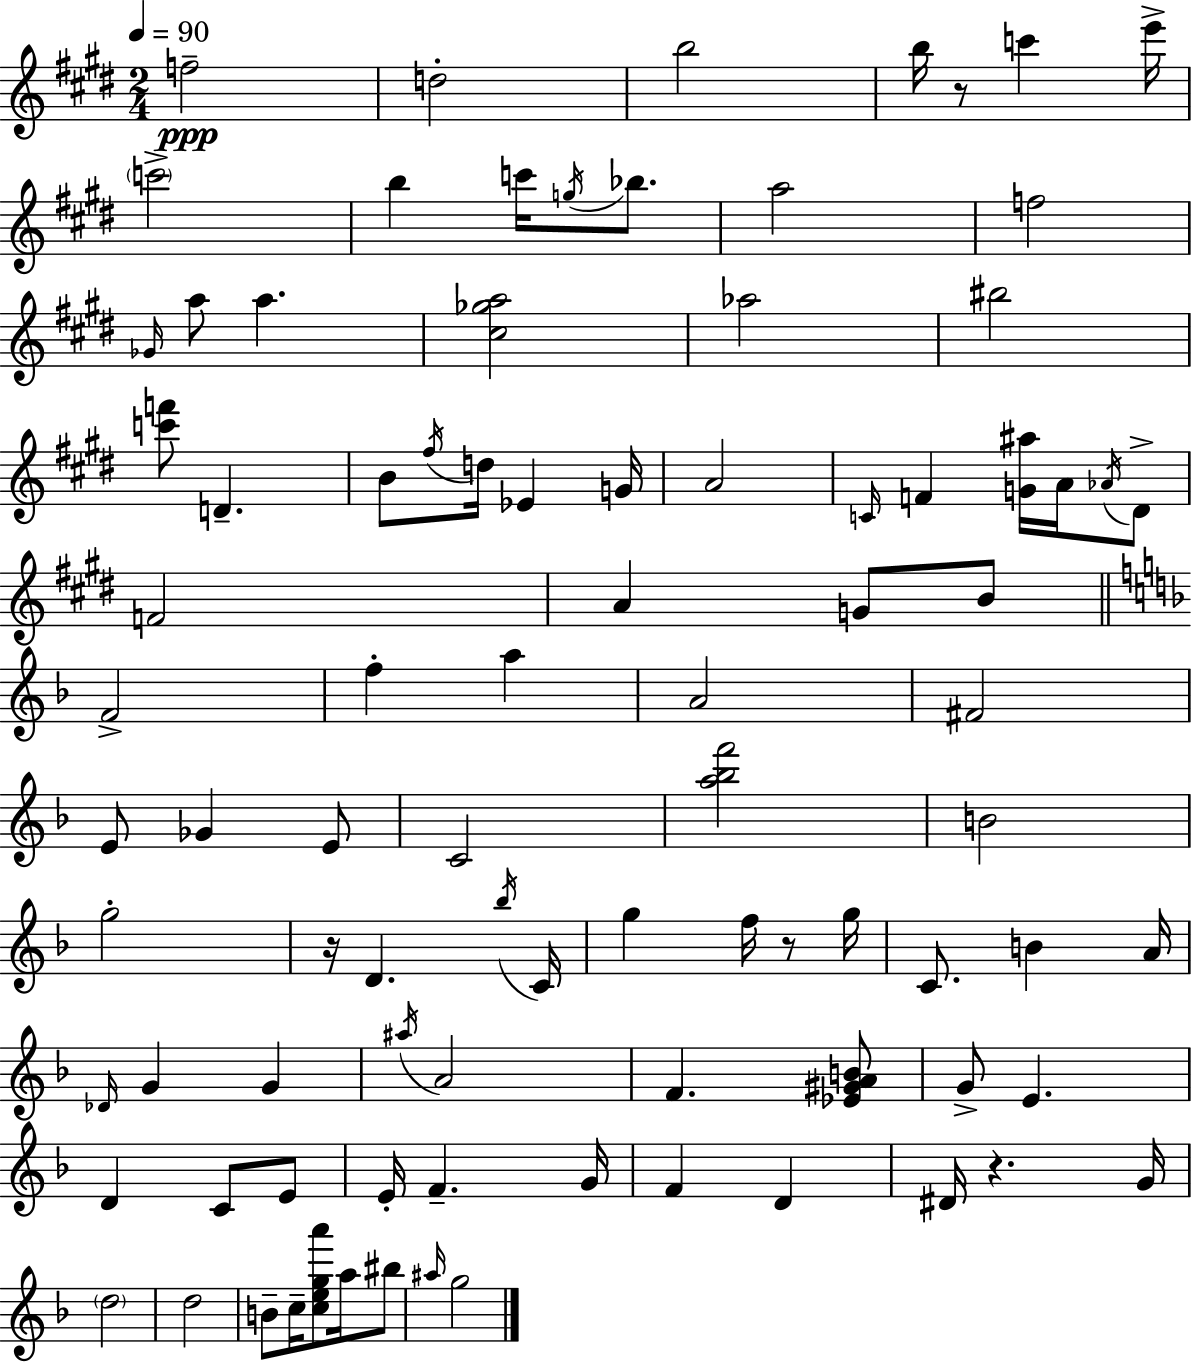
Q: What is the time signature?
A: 2/4